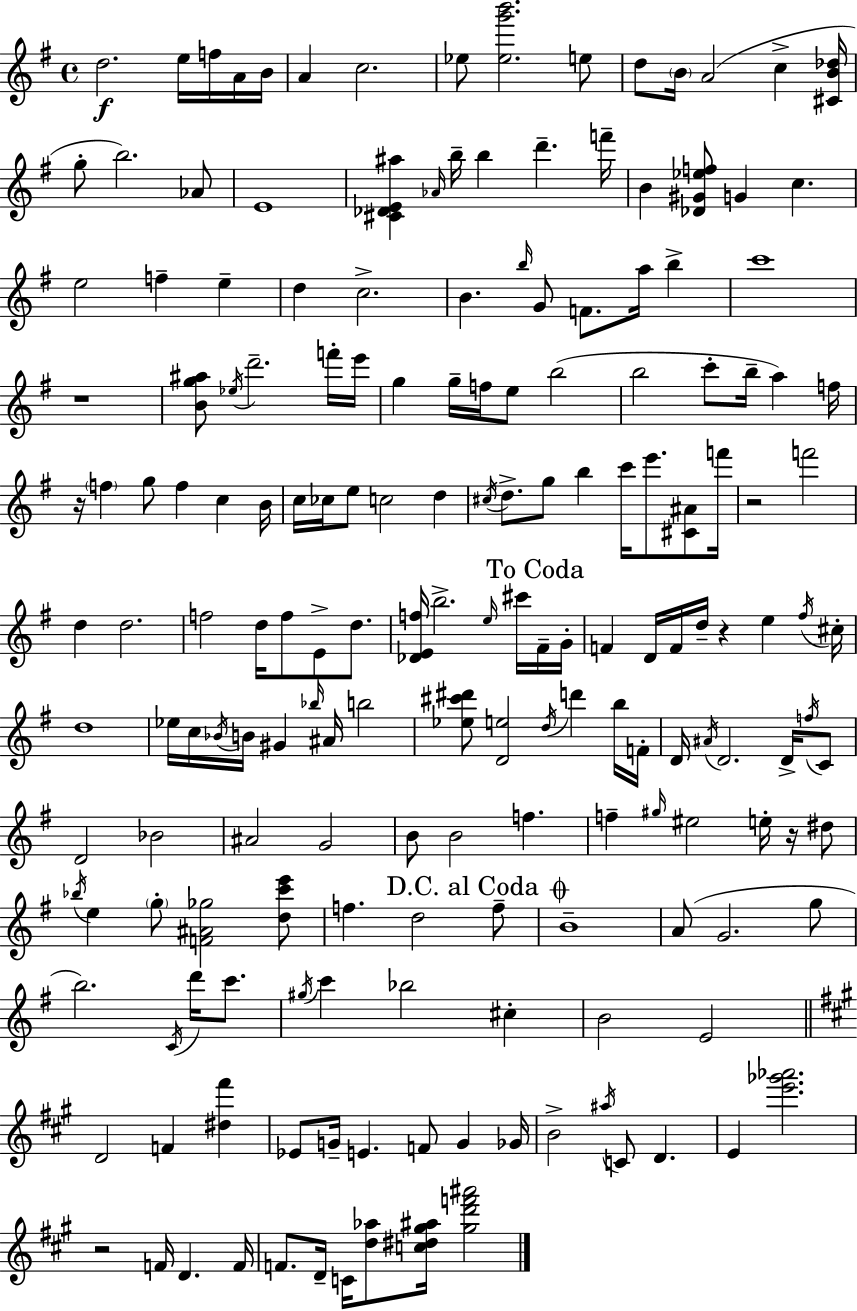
{
  \clef treble
  \time 4/4
  \defaultTimeSignature
  \key e \minor
  d''2.\f e''16 f''16 a'16 b'16 | a'4 c''2. | ees''8 <ees'' g''' b'''>2. e''8 | d''8 \parenthesize b'16 a'2( c''4-> <cis' b' des''>16 | \break g''8-. b''2.) aes'8 | e'1 | <cis' des' e' ais''>4 \grace { aes'16 } b''16-- b''4 d'''4.-- f'''16-- | b'4 <des' gis' ees'' f''>8 g'4 c''4. | \break e''2 f''4-- e''4-- | d''4 c''2.-> | b'4. \grace { b''16 } g'8 f'8. a''16 b''4-> | c'''1 | \break r1 | <b' g'' ais''>8 \acciaccatura { ees''16 } d'''2.-- f'''16-. e'''16 | g''4 g''16-- f''16 e''8 b''2( | b''2 c'''8-. b''16-- a''4) f''16 | \break r16 \parenthesize f''4 g''8 f''4 c''4 b'16 | c''16 ces''16 e''8 c''2 d''4 | \acciaccatura { cis''16 } d''8.-> g''8 b''4 c'''16 e'''8. <cis' ais'>8 f'''16 | r2 f'''2 | \break d''4 d''2. | f''2 d''16 f''8 e'8-> d''8. | <des' e' f''>16 b''2.-> \grace { e''16 } cis'''16 fis'16-- g'16-. | \once \override Score.RehearsalMark.break-visibility = #begin-of-line-invisible \once \override Score.RehearsalMark.self-alignment-X = #RIGHT \mark "To Coda" f'4 d'16 f'16 d''16-- r4 e''4 \acciaccatura { fis''16 } cis''16-. | \break d''1 | ees''16 c''16 \acciaccatura { bes'16 } b'16 gis'4 \grace { bes''16 } ais'16 b''2 | <ees'' cis''' dis'''>8 <d' e''>2 \acciaccatura { d''16 } d'''4 b''16 f'16-. | d'16 \acciaccatura { ais'16 } d'2. d'16-> \acciaccatura { f''16 } c'8 | \break d'2 bes'2 | ais'2 g'2 | b'8 b'2 f''4. | f''4-- \grace { gis''16 } eis''2 e''16-. r16 dis''8 | \break \acciaccatura { bes''16 } e''4 \parenthesize g''8-. <f' ais' ges''>2 <d'' c''' e'''>8 | f''4. d''2 f''8-- | \once \override Score.RehearsalMark.break-visibility = #begin-of-line-invisible \once \override Score.RehearsalMark.self-alignment-X = #RIGHT \mark "D.C. al Coda" <>^\markup { \musicglyph "scripts.coda" } b'1-- | a'8( g'2. g''8 | \break b''2.) \acciaccatura { c'16 } d'''16 c'''8. | \acciaccatura { gis''16 } c'''4 bes''2 cis''4-. | b'2 e'2 | \bar "||" \break \key a \major d'2 f'4 <dis'' fis'''>4 | ees'8 g'16-- e'4. f'8 g'4 ges'16 | b'2-> \acciaccatura { ais''16 } c'8 d'4. | e'4 <e''' ges''' aes'''>2. | \break r2 f'16 d'4. f'16 | f'8. d'16-- c'16 <d'' aes''>8 <c'' dis'' gis'' ais''>16 <gis'' d''' f''' ais'''>2 | \bar "|."
}